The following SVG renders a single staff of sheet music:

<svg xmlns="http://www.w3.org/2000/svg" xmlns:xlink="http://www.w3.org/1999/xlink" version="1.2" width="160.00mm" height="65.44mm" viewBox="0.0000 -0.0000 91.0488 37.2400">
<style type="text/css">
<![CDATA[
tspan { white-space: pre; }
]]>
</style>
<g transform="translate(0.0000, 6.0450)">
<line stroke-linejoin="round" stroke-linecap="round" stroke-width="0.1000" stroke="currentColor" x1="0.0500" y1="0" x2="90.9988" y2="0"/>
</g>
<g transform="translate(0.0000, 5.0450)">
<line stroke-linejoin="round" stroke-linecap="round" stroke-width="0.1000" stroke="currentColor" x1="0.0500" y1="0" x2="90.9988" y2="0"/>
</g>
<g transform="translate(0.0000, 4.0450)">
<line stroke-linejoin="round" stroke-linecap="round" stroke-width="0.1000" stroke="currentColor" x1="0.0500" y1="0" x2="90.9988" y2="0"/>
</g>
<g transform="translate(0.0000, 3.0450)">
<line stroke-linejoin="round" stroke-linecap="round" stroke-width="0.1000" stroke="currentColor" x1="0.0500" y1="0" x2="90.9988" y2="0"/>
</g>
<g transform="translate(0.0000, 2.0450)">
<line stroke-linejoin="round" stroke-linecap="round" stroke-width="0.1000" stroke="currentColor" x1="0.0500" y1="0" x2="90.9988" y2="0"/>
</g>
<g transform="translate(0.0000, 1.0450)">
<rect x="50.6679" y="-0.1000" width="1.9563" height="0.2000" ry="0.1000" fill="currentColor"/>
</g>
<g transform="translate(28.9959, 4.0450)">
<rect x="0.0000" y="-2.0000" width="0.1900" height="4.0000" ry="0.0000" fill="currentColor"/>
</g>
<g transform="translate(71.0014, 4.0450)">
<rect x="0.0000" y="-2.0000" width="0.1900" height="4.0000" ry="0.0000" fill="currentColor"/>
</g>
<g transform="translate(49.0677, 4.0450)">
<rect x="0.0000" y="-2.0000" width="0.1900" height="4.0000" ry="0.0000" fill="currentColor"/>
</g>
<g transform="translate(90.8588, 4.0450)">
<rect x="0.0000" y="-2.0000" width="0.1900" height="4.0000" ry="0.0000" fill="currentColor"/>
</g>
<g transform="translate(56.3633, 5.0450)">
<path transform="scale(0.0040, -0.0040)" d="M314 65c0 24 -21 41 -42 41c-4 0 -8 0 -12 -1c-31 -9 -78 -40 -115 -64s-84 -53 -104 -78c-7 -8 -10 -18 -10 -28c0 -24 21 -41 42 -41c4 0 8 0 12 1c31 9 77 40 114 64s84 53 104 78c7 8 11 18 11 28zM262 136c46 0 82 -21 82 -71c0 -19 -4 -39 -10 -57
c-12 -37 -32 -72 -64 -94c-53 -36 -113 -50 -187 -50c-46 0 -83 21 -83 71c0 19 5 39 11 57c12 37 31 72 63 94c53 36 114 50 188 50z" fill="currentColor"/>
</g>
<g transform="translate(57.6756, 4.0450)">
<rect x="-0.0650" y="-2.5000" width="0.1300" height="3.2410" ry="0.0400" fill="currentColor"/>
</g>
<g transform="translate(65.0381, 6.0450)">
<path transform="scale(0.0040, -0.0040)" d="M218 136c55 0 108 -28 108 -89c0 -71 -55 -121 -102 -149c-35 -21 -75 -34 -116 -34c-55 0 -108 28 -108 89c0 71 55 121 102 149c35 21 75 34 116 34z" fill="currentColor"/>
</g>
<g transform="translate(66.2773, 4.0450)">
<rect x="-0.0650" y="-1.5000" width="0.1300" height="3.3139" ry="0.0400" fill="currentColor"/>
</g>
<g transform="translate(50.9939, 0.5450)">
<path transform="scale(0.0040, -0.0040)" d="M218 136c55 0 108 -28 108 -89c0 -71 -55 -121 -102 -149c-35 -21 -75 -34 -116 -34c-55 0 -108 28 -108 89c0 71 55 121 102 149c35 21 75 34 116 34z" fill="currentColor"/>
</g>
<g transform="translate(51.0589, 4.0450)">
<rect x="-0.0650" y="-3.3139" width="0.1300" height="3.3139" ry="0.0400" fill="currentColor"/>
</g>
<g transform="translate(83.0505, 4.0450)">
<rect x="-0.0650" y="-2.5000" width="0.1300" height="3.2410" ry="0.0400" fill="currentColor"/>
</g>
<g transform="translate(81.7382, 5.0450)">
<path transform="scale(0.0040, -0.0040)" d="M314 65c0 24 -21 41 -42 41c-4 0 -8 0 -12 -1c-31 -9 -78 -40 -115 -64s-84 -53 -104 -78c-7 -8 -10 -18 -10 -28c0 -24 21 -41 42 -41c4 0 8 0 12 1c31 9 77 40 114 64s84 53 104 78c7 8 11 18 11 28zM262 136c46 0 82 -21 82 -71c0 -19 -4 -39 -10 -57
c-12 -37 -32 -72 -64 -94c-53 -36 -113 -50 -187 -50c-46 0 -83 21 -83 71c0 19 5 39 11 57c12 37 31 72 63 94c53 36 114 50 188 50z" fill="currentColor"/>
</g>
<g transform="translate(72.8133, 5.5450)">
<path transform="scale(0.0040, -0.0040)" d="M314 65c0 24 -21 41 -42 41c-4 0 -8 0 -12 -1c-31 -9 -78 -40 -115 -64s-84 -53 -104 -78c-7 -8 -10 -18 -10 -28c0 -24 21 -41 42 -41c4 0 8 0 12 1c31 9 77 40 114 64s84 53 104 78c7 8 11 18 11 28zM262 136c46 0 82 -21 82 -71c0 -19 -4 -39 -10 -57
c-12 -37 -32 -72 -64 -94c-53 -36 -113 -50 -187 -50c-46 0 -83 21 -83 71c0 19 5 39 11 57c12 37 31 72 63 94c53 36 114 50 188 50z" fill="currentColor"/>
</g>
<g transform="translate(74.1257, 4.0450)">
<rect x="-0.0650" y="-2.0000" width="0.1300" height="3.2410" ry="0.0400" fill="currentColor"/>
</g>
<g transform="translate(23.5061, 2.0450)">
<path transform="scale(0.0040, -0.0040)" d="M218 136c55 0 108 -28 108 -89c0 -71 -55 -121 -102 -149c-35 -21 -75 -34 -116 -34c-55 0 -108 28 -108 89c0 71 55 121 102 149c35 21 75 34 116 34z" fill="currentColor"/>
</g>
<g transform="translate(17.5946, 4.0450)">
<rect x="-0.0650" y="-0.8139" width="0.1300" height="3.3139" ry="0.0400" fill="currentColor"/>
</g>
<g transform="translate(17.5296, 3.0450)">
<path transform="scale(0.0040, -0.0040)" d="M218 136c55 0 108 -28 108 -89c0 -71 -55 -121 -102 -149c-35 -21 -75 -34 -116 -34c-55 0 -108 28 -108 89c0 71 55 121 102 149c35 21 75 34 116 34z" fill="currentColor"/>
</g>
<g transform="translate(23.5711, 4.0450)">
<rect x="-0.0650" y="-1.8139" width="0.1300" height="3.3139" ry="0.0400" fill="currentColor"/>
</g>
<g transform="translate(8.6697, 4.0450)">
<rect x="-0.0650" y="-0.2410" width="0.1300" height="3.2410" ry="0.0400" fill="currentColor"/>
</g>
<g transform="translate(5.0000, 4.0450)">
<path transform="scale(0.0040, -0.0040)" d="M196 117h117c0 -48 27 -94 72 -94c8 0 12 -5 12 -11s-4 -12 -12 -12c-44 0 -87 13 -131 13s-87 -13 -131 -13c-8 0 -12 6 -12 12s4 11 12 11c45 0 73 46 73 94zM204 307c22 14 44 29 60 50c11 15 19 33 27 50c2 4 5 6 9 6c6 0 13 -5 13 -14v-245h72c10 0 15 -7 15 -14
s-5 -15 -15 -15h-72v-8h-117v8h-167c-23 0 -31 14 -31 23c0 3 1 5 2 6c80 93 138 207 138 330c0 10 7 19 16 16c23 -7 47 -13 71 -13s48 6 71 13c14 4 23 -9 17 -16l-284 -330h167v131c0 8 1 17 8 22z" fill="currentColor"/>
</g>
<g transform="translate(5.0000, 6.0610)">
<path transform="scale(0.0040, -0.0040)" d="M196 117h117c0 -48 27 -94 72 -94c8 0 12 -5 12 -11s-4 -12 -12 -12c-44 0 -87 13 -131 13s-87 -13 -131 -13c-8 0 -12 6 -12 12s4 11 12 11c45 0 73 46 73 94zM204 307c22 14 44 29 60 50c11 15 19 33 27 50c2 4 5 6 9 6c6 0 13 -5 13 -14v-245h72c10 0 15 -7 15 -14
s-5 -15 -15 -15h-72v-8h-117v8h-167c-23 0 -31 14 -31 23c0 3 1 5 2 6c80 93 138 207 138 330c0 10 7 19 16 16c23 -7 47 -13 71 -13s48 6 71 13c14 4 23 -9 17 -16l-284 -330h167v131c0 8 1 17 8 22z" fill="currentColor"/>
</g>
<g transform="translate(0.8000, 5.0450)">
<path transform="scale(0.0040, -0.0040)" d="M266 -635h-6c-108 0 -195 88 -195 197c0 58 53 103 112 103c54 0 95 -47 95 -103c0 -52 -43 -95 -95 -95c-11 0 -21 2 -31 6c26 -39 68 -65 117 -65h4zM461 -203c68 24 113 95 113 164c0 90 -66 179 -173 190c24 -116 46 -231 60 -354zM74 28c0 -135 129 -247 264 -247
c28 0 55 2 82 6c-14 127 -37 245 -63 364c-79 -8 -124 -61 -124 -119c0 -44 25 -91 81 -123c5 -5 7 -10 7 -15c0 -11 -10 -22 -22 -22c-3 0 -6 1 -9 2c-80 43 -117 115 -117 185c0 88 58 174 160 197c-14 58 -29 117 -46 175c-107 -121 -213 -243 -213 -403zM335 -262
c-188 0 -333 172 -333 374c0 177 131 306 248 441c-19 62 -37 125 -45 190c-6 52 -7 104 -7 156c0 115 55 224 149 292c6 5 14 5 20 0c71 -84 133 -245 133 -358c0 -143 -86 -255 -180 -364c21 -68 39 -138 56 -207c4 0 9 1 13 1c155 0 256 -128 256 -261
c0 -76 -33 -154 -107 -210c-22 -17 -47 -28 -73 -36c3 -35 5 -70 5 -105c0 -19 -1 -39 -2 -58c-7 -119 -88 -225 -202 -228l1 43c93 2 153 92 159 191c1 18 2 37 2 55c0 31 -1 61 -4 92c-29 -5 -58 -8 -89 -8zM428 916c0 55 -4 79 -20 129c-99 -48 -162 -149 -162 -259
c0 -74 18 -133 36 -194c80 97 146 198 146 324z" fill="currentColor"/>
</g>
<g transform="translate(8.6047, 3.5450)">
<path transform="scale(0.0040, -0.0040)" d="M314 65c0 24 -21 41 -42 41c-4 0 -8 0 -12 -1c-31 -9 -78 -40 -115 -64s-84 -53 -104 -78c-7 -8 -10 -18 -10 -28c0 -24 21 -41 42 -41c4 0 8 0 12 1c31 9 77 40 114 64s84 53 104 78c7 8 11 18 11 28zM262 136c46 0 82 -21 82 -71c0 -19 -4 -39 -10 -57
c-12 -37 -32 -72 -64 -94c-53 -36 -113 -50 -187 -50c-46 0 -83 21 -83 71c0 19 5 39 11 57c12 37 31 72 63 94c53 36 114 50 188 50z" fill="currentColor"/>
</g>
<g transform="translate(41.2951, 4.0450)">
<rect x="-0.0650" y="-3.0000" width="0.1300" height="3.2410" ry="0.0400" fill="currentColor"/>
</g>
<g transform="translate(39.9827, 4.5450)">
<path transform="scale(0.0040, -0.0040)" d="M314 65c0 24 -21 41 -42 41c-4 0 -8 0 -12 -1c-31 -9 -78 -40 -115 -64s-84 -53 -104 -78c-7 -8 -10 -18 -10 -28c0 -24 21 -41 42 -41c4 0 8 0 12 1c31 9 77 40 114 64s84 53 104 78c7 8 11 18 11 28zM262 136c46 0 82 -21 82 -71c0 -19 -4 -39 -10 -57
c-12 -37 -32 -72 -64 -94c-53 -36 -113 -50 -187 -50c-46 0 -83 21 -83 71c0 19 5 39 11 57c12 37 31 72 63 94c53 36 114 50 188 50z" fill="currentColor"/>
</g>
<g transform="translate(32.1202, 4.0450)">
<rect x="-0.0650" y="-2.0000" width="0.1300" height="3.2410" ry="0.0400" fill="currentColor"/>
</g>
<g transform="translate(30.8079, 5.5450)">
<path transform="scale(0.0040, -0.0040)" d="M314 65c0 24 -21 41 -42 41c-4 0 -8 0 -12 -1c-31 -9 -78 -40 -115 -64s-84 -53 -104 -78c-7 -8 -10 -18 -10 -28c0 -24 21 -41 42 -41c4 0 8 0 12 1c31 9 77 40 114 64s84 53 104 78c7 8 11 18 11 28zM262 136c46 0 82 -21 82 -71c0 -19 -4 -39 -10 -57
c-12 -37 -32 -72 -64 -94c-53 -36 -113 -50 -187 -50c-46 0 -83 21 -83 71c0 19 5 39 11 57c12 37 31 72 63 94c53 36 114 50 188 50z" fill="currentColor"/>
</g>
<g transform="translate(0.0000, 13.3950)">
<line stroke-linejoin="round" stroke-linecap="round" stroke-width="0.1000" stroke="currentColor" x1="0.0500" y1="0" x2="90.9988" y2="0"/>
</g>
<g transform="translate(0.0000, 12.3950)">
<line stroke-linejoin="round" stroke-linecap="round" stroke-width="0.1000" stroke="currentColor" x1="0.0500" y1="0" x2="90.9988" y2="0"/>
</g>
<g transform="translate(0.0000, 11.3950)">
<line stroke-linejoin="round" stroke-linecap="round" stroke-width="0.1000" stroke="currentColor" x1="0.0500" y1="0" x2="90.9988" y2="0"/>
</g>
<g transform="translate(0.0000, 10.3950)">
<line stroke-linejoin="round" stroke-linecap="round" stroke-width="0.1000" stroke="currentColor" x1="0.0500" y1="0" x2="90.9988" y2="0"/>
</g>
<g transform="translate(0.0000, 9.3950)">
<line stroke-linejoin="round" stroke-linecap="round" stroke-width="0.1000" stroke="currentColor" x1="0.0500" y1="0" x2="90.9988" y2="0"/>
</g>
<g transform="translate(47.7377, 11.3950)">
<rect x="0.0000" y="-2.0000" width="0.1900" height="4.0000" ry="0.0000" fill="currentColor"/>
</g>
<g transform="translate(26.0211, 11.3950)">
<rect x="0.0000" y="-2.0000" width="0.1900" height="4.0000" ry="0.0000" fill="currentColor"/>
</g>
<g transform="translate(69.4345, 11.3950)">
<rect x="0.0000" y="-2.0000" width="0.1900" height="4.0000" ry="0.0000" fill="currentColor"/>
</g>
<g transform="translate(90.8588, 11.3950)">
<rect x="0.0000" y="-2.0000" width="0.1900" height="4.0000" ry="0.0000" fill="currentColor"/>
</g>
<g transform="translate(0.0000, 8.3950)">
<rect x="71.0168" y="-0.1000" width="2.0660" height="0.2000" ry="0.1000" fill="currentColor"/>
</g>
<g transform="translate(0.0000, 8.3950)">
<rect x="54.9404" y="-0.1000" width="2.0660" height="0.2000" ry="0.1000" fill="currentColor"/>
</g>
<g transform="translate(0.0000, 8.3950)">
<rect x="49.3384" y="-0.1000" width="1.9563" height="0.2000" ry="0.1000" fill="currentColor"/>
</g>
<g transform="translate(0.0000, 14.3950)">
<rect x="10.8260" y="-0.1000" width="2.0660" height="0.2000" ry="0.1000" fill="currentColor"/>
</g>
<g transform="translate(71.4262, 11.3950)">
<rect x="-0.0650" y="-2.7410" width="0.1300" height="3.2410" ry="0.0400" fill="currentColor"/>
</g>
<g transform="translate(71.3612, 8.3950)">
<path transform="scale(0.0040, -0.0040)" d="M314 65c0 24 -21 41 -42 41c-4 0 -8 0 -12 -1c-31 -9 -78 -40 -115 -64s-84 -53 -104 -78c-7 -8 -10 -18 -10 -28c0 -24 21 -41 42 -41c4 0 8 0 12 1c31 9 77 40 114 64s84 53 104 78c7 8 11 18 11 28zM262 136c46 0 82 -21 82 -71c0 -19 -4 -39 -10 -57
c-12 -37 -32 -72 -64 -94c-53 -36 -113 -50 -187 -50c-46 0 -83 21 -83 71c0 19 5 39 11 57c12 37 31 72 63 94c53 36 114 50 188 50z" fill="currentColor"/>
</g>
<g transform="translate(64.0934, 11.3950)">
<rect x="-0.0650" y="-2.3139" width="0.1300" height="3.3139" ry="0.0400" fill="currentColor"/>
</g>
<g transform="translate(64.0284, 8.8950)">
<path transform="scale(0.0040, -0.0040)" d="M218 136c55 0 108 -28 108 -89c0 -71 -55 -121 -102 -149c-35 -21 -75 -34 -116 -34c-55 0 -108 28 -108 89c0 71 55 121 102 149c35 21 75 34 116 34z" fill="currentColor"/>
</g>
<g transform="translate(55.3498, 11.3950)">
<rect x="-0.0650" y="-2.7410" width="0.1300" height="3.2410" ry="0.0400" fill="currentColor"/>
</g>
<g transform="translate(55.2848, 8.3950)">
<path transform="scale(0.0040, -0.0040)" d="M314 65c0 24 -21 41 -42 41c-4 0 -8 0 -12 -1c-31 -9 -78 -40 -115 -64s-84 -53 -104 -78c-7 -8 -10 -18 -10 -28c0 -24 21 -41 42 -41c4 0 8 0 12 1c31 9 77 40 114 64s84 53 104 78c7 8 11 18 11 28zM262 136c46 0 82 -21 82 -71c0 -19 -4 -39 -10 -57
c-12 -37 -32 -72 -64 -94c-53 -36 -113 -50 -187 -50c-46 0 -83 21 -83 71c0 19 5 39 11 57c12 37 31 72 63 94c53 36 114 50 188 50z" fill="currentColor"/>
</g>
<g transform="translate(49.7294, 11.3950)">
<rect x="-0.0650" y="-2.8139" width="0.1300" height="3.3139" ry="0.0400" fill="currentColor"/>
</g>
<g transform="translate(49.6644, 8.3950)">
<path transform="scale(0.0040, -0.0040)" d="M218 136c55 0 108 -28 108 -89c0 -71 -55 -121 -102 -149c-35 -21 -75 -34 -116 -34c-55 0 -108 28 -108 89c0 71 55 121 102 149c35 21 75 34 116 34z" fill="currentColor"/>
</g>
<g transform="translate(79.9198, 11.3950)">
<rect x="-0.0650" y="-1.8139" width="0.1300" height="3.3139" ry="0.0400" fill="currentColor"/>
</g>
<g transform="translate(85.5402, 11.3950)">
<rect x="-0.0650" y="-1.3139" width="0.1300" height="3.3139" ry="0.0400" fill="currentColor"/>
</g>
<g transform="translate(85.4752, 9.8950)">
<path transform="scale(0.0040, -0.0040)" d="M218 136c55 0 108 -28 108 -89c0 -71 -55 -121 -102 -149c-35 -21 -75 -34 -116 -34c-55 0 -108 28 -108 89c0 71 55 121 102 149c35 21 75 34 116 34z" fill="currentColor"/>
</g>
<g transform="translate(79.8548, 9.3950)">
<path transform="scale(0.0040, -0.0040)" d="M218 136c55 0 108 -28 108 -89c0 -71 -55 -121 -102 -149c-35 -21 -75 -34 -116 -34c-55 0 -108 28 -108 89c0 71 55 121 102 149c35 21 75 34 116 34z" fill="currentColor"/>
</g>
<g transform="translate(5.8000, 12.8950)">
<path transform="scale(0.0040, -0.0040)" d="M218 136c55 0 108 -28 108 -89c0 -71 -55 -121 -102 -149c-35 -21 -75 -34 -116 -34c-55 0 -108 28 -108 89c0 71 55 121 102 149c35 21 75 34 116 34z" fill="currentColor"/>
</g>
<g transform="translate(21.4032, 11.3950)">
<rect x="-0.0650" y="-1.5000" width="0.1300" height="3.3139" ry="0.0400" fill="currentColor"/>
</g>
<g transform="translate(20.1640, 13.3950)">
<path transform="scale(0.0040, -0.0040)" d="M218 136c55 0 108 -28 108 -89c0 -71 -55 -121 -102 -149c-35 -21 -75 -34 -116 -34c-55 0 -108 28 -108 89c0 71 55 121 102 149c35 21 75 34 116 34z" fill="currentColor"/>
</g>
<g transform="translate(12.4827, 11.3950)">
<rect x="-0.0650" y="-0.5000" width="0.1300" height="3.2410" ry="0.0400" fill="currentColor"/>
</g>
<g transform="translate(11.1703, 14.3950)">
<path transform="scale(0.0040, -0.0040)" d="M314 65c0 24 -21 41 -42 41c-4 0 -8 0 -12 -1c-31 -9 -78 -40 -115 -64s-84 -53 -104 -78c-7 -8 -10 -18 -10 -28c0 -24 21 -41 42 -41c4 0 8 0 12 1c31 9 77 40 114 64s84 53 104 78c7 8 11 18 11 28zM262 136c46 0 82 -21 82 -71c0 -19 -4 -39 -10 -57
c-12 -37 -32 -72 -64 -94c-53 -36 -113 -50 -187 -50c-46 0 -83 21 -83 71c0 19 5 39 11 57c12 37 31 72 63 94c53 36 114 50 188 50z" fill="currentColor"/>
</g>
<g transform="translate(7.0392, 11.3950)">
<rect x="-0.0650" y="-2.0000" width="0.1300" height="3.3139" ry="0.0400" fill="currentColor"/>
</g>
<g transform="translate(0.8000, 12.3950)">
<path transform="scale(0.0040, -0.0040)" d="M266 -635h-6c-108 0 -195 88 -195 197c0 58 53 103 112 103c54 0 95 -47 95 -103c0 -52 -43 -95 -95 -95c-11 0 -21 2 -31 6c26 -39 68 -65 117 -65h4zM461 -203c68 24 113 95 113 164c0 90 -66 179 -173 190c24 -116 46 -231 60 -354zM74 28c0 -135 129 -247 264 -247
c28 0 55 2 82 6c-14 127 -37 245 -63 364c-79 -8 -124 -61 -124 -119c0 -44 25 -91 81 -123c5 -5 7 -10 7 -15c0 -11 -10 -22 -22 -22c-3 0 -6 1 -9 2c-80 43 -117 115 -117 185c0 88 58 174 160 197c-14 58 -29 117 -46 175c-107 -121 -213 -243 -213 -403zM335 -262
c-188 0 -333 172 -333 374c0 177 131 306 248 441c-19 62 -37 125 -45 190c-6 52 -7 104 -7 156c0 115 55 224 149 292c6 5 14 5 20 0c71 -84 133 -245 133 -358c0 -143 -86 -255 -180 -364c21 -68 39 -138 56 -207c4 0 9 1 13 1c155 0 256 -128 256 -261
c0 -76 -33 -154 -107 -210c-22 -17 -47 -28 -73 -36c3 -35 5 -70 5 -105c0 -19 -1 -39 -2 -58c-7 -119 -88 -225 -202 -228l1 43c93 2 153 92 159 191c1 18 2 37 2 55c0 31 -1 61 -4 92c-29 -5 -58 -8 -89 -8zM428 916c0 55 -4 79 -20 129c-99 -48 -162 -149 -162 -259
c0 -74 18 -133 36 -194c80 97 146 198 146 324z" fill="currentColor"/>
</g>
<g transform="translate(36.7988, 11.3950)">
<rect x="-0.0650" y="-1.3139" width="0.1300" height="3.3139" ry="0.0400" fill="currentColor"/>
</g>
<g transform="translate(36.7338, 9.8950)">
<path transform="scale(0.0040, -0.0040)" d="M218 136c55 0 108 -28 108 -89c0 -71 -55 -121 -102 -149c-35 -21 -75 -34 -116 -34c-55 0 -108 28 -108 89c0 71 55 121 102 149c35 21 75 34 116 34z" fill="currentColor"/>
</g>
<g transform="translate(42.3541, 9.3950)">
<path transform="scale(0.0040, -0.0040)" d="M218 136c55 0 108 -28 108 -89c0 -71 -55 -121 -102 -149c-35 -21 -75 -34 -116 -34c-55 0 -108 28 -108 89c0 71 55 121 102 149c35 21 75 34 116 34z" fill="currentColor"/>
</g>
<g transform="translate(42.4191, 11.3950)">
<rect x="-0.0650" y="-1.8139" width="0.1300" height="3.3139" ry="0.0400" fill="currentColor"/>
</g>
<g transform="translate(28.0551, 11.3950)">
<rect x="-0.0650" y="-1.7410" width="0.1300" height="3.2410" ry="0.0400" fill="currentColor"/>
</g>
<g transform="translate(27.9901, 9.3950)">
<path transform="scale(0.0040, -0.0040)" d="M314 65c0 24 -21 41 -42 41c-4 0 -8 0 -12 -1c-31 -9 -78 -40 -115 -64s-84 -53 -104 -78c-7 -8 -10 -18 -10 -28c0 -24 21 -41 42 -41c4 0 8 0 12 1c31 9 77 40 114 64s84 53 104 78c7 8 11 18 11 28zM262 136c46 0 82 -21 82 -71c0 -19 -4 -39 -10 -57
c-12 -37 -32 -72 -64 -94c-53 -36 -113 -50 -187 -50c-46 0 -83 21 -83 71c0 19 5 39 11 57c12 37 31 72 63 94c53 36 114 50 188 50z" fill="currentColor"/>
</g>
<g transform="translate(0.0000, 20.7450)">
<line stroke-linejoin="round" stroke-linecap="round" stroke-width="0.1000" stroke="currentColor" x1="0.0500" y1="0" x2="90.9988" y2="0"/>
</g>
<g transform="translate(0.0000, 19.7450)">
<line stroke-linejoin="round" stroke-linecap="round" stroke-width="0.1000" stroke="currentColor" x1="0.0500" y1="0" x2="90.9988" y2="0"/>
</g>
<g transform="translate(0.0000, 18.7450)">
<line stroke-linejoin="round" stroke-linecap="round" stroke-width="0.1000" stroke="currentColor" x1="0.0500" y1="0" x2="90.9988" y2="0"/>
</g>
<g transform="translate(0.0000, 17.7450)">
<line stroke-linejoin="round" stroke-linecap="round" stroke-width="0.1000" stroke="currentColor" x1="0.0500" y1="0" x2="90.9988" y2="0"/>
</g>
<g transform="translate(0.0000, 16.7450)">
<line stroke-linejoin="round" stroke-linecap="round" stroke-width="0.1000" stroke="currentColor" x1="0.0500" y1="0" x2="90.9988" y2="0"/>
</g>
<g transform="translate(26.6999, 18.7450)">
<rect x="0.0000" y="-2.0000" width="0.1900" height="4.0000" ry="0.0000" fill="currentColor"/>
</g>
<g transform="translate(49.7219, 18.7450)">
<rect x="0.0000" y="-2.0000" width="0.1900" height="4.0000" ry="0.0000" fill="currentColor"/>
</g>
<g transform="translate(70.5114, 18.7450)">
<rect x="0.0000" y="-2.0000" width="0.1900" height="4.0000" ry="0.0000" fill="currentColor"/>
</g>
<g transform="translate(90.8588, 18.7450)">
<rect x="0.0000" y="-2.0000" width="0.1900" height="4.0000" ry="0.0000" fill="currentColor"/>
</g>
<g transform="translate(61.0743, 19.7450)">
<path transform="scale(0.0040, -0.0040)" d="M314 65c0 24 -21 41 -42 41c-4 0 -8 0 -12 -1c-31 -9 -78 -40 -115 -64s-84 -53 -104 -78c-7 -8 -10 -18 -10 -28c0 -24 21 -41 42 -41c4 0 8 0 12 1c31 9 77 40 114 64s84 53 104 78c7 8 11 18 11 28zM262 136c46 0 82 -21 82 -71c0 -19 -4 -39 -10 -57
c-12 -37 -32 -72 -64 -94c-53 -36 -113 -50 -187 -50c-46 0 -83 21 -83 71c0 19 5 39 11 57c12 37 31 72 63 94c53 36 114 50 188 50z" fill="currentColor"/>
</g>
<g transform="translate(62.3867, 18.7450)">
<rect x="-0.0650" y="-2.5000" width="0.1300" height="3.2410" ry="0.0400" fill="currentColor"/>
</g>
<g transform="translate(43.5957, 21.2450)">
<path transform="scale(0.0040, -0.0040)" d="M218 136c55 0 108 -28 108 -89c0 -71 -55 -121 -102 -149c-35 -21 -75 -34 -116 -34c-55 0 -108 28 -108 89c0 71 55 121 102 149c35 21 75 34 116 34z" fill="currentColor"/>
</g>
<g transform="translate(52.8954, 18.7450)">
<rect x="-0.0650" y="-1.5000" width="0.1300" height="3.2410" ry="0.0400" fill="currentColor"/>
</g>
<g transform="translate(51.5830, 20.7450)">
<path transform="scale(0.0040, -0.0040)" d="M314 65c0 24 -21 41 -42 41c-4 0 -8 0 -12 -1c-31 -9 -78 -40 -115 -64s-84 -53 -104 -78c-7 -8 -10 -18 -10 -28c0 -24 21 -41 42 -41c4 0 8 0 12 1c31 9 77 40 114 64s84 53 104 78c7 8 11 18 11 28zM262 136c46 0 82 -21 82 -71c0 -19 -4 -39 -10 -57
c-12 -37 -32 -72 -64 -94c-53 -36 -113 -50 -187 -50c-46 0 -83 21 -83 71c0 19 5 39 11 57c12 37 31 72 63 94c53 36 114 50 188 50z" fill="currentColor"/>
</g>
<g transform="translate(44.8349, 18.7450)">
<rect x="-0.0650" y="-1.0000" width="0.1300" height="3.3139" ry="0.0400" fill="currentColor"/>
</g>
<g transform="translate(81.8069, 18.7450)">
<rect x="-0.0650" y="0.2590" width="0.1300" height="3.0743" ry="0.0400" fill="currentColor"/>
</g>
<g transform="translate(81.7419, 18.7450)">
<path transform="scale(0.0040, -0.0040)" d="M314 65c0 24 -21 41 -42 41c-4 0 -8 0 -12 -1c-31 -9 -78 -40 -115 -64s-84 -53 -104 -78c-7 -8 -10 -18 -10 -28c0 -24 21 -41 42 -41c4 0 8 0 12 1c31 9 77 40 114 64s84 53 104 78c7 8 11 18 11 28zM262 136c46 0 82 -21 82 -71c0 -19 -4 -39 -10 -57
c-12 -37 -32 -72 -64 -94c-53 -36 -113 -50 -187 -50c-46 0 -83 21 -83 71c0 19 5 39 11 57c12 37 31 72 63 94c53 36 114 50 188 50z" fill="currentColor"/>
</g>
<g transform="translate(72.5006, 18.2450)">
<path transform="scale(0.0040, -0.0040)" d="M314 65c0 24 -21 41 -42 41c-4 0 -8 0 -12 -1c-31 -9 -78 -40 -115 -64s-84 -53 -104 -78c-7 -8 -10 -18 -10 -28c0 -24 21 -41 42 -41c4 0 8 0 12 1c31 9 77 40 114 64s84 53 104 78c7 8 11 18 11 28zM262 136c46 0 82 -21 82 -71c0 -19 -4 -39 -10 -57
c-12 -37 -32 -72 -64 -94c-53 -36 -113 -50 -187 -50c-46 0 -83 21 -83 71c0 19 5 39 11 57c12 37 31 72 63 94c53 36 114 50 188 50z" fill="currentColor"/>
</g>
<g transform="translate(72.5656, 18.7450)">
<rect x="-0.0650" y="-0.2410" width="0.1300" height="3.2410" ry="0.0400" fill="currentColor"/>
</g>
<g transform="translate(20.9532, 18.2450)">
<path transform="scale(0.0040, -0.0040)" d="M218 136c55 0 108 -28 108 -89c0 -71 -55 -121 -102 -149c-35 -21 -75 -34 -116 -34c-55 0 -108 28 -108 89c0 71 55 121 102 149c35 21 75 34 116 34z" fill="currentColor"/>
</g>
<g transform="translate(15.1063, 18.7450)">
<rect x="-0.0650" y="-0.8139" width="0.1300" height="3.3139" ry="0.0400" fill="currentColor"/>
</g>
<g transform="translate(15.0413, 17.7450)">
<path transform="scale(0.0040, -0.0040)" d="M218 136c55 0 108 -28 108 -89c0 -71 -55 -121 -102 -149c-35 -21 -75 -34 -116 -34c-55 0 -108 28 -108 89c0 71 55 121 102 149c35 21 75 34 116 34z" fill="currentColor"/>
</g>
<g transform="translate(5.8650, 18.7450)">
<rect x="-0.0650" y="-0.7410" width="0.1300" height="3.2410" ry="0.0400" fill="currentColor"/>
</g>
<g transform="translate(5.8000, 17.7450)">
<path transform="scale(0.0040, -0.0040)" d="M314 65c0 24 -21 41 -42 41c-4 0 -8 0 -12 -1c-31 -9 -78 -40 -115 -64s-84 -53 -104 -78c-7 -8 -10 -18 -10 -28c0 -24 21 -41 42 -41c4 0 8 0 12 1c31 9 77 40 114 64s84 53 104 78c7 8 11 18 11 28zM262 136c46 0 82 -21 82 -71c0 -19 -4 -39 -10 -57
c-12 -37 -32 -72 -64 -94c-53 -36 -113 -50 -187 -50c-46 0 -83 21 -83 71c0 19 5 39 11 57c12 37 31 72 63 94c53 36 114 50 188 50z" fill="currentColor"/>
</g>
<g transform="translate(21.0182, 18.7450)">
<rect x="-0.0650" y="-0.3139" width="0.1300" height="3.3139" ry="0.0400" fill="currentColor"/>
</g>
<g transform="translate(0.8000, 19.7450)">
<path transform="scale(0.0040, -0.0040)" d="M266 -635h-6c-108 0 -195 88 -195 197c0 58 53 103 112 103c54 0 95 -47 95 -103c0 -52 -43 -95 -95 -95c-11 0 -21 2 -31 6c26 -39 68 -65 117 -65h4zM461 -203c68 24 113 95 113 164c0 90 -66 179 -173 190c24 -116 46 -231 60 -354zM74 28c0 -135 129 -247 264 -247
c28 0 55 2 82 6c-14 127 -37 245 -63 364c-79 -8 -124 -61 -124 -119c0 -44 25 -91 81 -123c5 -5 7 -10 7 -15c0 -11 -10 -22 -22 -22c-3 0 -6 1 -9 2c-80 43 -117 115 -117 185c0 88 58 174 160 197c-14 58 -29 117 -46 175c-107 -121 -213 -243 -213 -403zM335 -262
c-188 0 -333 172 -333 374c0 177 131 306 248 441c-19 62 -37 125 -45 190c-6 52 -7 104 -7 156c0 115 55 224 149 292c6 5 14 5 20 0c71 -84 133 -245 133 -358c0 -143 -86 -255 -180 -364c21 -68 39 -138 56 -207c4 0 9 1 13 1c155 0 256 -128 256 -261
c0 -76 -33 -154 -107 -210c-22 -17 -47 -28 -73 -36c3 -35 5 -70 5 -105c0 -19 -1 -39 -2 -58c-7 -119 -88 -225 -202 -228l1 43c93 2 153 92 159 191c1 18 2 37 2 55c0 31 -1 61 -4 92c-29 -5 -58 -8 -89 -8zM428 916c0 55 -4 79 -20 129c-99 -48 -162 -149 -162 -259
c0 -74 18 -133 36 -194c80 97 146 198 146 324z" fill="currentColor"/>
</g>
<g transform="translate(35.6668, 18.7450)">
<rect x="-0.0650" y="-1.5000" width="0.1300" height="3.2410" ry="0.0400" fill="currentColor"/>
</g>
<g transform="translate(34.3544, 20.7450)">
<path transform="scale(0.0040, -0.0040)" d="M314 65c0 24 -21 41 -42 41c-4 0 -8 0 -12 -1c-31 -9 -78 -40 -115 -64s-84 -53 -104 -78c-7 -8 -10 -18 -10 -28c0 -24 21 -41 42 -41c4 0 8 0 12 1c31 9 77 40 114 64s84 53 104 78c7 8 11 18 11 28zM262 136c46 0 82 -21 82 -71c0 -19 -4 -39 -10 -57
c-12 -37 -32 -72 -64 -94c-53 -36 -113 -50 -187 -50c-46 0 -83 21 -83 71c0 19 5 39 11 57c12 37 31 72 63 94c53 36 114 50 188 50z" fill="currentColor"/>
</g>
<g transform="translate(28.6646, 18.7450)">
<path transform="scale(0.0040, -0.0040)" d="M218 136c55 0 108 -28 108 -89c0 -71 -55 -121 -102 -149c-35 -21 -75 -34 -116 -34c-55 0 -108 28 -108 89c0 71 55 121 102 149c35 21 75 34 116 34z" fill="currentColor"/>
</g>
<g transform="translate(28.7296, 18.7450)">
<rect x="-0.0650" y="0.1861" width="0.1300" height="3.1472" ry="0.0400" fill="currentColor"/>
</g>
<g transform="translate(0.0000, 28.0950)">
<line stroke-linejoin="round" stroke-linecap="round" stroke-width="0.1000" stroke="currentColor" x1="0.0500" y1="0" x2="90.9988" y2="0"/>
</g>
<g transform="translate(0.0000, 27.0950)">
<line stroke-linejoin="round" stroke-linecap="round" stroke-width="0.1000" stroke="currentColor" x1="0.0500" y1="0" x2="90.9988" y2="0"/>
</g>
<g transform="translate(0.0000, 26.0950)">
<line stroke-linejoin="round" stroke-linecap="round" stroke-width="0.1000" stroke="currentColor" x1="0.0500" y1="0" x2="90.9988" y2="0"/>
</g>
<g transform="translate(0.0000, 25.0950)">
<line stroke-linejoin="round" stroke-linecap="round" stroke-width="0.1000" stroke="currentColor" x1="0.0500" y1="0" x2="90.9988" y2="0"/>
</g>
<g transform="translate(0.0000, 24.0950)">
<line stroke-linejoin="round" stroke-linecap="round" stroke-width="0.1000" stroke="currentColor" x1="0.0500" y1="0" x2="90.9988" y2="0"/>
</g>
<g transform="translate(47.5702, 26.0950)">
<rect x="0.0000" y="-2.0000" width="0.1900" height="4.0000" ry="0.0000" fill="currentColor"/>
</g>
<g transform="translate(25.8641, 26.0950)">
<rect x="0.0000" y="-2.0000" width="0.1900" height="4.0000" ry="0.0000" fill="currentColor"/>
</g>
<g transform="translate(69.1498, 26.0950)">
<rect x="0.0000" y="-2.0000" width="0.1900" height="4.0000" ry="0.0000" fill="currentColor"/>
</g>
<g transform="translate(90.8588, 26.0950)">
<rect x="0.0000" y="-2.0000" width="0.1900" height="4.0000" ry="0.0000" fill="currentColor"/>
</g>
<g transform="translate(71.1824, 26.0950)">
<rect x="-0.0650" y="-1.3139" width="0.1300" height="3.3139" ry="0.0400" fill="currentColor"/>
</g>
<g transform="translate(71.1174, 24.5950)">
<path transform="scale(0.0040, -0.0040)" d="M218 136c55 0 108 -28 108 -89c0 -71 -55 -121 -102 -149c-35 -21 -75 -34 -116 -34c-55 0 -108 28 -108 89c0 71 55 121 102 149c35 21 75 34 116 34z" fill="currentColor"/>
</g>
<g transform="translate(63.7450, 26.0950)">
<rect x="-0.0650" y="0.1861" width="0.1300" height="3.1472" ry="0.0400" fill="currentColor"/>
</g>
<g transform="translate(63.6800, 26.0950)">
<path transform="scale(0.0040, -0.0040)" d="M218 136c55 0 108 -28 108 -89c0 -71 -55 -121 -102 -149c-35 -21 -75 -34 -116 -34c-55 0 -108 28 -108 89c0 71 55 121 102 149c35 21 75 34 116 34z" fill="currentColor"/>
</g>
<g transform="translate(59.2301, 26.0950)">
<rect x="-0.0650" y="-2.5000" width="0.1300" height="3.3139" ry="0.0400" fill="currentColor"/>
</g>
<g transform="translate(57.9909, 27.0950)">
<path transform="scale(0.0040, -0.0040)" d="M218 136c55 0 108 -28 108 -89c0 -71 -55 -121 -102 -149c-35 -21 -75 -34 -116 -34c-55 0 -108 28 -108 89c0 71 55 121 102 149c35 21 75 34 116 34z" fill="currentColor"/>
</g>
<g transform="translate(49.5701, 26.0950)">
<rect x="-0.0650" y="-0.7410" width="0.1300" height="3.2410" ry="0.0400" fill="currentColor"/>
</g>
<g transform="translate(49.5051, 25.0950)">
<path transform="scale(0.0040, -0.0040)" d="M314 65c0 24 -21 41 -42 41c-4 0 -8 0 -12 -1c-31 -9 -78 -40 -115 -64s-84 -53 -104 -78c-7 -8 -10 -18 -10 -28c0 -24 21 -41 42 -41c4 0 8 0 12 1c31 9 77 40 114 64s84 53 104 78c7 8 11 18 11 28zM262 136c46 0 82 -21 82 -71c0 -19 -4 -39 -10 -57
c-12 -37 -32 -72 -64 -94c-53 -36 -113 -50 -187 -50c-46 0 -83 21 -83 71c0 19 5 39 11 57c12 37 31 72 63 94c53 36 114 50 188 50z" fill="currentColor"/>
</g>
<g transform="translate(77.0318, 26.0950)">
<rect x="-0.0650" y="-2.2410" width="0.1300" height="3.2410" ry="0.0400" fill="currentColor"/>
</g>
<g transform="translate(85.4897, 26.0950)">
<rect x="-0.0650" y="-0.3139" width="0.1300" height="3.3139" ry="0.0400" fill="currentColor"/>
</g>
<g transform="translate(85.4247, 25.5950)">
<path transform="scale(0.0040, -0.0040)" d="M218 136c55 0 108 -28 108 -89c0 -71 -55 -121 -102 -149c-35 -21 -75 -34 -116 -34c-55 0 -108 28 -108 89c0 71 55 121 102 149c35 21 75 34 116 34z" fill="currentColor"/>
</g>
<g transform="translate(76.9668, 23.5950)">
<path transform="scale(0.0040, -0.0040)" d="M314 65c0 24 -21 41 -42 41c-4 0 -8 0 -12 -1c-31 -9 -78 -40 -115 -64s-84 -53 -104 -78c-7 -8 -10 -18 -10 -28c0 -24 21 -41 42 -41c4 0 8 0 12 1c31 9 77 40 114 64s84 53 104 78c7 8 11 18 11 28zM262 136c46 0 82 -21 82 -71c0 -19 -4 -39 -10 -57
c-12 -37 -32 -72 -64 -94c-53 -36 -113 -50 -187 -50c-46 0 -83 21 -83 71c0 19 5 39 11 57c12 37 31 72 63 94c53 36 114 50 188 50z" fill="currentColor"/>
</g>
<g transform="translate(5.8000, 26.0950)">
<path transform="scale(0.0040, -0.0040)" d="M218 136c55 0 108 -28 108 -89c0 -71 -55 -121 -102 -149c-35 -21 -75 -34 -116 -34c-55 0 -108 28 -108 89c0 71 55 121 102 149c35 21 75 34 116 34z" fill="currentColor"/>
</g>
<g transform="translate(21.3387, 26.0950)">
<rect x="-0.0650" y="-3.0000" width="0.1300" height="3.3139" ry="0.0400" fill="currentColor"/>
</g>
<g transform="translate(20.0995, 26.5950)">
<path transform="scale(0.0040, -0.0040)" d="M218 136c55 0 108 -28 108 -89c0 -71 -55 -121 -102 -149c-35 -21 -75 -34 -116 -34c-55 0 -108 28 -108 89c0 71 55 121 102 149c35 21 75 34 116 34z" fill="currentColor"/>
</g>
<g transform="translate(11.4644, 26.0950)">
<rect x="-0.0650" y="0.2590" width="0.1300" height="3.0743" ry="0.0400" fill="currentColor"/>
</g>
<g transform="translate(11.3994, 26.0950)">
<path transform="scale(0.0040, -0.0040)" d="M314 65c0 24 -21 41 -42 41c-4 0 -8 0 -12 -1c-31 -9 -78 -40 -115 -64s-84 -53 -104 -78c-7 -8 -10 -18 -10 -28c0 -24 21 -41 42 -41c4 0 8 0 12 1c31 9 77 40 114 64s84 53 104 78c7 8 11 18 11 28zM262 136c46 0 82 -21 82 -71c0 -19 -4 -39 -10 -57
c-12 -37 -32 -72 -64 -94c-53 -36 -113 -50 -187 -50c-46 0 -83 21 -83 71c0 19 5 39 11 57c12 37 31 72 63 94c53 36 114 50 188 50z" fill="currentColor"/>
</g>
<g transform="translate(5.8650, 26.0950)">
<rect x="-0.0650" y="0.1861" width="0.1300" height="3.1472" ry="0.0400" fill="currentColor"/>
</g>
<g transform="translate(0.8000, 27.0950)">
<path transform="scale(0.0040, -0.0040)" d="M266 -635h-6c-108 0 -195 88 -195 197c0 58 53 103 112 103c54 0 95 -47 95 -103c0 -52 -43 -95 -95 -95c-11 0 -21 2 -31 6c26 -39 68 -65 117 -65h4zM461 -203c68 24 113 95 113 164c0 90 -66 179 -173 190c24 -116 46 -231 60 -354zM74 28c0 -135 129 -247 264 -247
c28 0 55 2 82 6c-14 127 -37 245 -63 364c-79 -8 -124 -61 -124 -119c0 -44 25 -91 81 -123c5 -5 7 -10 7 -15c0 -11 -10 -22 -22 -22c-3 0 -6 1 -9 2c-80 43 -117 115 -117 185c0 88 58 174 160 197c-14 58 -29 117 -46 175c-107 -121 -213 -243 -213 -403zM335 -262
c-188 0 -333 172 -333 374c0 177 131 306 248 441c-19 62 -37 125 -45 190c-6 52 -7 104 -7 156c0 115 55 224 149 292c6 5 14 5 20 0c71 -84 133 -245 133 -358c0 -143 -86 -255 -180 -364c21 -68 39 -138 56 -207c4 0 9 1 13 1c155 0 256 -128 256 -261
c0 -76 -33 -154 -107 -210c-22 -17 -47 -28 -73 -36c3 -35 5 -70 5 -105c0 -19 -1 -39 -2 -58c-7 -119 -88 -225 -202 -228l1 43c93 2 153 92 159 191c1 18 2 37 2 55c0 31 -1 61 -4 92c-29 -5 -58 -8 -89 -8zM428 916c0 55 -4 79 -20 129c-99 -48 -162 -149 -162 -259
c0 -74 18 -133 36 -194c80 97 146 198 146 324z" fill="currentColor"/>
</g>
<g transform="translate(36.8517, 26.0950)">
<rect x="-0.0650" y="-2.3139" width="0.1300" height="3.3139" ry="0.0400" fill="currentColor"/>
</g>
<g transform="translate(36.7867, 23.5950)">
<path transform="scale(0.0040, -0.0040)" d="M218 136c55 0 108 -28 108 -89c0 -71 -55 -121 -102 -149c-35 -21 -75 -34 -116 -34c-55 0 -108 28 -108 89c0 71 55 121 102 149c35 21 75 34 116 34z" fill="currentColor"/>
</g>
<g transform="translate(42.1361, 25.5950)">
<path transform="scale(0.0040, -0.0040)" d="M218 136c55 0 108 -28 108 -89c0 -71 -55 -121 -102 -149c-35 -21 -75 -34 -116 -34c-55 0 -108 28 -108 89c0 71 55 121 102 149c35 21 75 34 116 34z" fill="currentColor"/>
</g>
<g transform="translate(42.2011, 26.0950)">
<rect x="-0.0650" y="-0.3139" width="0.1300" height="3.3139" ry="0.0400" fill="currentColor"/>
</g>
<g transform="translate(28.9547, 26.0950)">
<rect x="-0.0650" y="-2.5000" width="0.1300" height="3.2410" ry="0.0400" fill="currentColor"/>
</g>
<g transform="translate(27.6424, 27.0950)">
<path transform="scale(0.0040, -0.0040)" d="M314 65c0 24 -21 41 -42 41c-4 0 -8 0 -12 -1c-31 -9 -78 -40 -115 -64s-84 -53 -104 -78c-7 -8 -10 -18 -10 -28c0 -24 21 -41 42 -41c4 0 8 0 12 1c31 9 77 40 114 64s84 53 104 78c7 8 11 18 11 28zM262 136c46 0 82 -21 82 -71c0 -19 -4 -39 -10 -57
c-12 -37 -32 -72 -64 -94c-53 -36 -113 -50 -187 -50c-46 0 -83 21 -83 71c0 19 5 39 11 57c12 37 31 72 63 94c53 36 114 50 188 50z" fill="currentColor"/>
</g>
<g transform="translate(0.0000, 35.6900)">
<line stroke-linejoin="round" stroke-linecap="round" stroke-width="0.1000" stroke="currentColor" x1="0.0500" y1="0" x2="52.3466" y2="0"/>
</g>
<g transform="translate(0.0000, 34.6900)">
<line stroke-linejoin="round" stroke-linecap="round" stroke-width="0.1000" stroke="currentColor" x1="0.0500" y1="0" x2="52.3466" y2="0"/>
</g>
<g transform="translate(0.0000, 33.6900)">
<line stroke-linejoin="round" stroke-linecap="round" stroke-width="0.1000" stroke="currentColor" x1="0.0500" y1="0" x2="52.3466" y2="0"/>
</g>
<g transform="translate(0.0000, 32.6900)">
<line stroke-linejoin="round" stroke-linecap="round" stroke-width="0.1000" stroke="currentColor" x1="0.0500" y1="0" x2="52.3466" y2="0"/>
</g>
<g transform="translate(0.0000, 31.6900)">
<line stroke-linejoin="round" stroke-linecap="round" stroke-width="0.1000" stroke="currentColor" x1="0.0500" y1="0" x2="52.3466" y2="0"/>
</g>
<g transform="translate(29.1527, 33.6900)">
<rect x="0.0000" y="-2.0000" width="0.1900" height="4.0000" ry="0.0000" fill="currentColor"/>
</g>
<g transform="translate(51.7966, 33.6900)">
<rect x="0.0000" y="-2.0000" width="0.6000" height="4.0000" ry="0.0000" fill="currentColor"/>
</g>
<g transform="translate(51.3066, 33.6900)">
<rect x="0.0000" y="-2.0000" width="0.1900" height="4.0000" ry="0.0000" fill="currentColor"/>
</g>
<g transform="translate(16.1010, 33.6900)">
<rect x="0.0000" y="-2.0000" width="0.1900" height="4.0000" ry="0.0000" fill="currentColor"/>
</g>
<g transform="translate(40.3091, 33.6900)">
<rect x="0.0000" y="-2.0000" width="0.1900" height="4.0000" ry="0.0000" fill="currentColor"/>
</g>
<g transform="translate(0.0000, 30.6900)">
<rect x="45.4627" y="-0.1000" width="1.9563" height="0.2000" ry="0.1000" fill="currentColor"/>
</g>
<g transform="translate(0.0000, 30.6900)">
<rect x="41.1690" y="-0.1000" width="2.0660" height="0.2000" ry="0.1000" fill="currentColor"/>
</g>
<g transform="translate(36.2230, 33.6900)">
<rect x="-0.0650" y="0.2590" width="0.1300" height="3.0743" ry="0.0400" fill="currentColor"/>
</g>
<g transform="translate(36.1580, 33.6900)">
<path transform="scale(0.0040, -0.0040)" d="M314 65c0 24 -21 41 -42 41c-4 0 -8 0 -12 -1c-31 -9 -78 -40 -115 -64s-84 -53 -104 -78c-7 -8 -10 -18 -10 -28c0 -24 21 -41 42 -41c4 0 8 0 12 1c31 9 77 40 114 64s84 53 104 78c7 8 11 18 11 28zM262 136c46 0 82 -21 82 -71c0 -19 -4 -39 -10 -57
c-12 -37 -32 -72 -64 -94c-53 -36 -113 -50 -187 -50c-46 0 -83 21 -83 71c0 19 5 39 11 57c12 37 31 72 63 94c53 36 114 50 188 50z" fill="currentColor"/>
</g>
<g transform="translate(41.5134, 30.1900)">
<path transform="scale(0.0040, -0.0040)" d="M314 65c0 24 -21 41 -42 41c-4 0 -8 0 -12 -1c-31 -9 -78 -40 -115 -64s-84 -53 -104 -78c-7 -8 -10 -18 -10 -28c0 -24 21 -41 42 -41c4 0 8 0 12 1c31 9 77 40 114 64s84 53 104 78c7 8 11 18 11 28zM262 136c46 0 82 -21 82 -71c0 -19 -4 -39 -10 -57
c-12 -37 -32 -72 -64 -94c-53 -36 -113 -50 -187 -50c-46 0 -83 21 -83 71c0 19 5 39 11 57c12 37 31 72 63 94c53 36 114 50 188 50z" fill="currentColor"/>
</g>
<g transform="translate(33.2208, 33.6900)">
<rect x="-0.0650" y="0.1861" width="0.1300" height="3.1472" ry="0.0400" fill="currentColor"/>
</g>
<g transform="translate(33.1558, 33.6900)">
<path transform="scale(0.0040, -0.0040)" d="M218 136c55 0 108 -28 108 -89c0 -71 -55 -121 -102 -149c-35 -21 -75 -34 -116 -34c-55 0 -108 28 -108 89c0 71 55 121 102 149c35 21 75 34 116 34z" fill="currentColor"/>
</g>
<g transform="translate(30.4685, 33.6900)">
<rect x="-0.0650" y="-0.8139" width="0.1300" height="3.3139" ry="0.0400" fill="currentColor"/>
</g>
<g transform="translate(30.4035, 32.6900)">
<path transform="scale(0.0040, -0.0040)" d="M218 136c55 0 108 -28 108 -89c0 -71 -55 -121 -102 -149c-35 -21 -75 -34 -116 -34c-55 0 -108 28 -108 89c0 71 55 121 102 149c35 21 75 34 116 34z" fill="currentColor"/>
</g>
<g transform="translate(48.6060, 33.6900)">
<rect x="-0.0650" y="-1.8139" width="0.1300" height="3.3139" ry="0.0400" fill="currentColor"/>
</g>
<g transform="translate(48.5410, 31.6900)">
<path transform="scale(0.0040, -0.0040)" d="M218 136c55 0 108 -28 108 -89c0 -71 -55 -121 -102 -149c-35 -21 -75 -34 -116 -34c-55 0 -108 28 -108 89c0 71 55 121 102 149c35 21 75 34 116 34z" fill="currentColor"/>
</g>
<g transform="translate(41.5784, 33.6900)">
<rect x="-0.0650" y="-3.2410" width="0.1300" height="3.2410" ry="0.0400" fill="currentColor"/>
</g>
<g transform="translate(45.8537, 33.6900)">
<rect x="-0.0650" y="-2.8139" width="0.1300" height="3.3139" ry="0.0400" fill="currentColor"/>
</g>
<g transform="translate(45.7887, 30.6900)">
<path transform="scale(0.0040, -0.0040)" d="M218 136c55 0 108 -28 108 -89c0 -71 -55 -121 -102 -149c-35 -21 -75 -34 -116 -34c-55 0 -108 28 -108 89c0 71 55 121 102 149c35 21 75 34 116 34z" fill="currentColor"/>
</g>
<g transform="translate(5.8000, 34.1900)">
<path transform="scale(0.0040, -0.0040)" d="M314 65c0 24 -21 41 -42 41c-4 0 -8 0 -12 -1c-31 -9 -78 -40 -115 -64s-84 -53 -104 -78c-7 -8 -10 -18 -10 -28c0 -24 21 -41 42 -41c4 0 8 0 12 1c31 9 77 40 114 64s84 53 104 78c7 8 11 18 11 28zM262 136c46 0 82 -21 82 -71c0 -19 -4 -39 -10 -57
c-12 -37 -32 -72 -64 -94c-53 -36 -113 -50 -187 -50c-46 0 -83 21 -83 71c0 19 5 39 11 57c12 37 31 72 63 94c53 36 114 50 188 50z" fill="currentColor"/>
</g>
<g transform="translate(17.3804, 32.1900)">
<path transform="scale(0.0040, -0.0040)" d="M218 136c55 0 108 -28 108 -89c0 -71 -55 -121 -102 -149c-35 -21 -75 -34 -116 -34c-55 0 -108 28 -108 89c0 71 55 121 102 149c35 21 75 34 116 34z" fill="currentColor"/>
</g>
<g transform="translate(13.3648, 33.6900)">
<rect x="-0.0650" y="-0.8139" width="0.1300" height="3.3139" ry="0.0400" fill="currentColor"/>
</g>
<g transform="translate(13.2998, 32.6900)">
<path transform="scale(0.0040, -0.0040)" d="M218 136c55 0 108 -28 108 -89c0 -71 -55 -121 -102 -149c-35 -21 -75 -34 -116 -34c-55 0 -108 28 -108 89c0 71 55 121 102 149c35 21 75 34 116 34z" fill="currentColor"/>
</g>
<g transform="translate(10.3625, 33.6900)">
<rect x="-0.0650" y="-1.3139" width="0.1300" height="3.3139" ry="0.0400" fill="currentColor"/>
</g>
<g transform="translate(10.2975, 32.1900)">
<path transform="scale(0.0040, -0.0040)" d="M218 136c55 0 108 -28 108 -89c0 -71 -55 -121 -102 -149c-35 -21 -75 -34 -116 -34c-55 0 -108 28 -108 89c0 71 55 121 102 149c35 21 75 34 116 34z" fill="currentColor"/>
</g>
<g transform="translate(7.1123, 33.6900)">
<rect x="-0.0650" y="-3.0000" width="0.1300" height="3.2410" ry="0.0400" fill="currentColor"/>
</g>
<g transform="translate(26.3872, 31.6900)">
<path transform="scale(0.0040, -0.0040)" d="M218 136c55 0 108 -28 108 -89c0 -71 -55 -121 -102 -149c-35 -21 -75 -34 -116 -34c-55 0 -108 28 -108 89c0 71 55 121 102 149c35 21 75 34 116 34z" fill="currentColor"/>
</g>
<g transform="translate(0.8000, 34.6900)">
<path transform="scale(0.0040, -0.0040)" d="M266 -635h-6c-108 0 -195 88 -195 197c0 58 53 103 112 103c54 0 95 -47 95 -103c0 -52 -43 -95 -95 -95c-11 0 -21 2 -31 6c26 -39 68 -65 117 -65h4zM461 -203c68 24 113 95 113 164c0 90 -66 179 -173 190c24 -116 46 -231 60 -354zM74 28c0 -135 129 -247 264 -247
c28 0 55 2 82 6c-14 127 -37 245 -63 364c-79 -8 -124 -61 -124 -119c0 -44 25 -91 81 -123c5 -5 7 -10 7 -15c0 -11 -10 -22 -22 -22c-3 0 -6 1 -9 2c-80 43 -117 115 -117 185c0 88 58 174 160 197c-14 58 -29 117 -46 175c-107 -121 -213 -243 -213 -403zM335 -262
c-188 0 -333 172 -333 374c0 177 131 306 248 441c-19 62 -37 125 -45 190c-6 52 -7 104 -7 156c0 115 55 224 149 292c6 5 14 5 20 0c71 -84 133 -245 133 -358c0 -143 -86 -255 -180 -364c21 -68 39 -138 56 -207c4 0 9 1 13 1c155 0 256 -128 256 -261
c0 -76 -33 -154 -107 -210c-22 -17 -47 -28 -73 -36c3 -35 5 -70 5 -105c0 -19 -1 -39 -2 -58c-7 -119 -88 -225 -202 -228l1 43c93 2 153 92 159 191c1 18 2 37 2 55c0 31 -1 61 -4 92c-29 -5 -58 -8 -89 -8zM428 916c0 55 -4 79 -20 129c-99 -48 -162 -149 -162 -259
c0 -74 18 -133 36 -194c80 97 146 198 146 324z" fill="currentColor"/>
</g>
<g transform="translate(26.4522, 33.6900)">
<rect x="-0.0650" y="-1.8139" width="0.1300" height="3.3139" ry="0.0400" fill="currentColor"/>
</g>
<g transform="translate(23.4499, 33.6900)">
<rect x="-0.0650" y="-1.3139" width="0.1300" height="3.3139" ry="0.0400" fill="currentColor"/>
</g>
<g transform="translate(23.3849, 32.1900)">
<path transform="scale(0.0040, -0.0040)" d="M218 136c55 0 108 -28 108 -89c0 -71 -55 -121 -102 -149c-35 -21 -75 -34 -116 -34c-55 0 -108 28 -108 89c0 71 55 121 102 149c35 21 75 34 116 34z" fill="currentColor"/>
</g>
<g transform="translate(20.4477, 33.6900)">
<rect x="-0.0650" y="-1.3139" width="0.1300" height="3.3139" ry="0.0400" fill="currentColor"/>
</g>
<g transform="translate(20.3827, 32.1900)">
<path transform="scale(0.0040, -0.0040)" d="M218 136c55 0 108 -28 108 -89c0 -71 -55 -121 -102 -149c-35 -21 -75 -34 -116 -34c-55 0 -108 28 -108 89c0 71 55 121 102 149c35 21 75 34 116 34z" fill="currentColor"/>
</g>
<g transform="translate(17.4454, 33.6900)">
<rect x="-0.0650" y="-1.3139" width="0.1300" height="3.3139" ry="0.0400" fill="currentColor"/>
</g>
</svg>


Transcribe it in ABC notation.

X:1
T:
M:4/4
L:1/8
K:C
c4 d2 f2 | F4 A4 | b2 G4 E2 | F4 G4 |
F2 C4 E2 | f4 e2 f2 | a2 a4 g2 | a4 f2 e2 |
d4 d2 c2 | B2 E4 D2 | E4 G4 | c4 B4 |
B2 B4 A2 | G4 g2 c2 | d4 G2 B2 | e2 g4 c2 |
A4 e2 d2 | e2 e2 e2 f2 | d2 B2 B4 | b4 a2 f2 |]